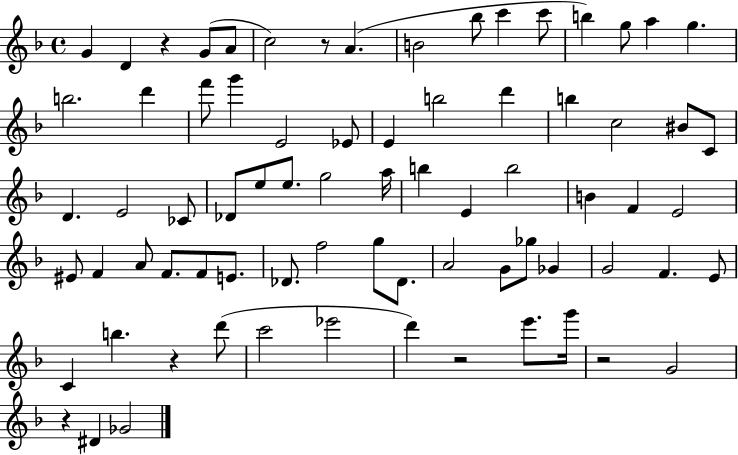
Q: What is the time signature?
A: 4/4